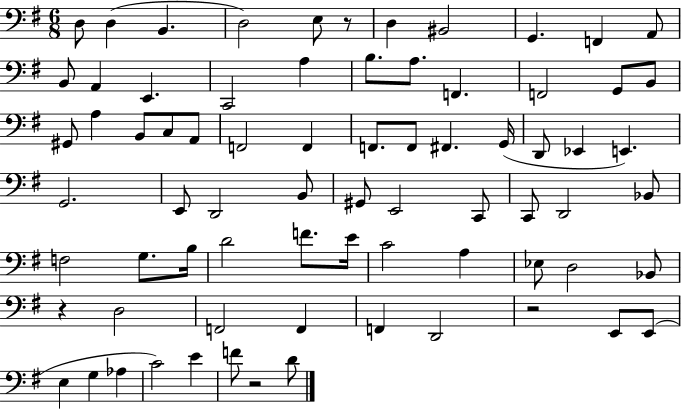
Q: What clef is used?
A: bass